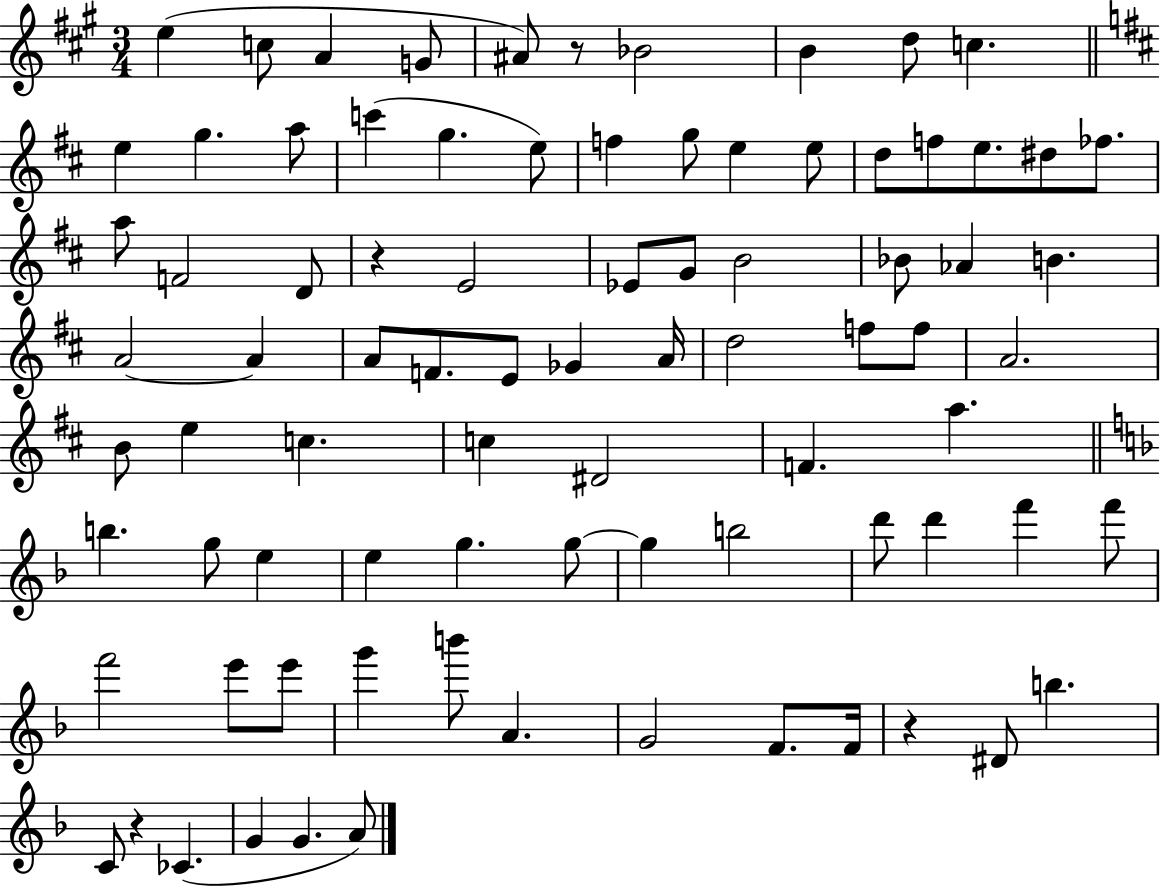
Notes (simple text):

E5/q C5/e A4/q G4/e A#4/e R/e Bb4/h B4/q D5/e C5/q. E5/q G5/q. A5/e C6/q G5/q. E5/e F5/q G5/e E5/q E5/e D5/e F5/e E5/e. D#5/e Fb5/e. A5/e F4/h D4/e R/q E4/h Eb4/e G4/e B4/h Bb4/e Ab4/q B4/q. A4/h A4/q A4/e F4/e. E4/e Gb4/q A4/s D5/h F5/e F5/e A4/h. B4/e E5/q C5/q. C5/q D#4/h F4/q. A5/q. B5/q. G5/e E5/q E5/q G5/q. G5/e G5/q B5/h D6/e D6/q F6/q F6/e F6/h E6/e E6/e G6/q B6/e A4/q. G4/h F4/e. F4/s R/q D#4/e B5/q. C4/e R/q Cb4/q. G4/q G4/q. A4/e